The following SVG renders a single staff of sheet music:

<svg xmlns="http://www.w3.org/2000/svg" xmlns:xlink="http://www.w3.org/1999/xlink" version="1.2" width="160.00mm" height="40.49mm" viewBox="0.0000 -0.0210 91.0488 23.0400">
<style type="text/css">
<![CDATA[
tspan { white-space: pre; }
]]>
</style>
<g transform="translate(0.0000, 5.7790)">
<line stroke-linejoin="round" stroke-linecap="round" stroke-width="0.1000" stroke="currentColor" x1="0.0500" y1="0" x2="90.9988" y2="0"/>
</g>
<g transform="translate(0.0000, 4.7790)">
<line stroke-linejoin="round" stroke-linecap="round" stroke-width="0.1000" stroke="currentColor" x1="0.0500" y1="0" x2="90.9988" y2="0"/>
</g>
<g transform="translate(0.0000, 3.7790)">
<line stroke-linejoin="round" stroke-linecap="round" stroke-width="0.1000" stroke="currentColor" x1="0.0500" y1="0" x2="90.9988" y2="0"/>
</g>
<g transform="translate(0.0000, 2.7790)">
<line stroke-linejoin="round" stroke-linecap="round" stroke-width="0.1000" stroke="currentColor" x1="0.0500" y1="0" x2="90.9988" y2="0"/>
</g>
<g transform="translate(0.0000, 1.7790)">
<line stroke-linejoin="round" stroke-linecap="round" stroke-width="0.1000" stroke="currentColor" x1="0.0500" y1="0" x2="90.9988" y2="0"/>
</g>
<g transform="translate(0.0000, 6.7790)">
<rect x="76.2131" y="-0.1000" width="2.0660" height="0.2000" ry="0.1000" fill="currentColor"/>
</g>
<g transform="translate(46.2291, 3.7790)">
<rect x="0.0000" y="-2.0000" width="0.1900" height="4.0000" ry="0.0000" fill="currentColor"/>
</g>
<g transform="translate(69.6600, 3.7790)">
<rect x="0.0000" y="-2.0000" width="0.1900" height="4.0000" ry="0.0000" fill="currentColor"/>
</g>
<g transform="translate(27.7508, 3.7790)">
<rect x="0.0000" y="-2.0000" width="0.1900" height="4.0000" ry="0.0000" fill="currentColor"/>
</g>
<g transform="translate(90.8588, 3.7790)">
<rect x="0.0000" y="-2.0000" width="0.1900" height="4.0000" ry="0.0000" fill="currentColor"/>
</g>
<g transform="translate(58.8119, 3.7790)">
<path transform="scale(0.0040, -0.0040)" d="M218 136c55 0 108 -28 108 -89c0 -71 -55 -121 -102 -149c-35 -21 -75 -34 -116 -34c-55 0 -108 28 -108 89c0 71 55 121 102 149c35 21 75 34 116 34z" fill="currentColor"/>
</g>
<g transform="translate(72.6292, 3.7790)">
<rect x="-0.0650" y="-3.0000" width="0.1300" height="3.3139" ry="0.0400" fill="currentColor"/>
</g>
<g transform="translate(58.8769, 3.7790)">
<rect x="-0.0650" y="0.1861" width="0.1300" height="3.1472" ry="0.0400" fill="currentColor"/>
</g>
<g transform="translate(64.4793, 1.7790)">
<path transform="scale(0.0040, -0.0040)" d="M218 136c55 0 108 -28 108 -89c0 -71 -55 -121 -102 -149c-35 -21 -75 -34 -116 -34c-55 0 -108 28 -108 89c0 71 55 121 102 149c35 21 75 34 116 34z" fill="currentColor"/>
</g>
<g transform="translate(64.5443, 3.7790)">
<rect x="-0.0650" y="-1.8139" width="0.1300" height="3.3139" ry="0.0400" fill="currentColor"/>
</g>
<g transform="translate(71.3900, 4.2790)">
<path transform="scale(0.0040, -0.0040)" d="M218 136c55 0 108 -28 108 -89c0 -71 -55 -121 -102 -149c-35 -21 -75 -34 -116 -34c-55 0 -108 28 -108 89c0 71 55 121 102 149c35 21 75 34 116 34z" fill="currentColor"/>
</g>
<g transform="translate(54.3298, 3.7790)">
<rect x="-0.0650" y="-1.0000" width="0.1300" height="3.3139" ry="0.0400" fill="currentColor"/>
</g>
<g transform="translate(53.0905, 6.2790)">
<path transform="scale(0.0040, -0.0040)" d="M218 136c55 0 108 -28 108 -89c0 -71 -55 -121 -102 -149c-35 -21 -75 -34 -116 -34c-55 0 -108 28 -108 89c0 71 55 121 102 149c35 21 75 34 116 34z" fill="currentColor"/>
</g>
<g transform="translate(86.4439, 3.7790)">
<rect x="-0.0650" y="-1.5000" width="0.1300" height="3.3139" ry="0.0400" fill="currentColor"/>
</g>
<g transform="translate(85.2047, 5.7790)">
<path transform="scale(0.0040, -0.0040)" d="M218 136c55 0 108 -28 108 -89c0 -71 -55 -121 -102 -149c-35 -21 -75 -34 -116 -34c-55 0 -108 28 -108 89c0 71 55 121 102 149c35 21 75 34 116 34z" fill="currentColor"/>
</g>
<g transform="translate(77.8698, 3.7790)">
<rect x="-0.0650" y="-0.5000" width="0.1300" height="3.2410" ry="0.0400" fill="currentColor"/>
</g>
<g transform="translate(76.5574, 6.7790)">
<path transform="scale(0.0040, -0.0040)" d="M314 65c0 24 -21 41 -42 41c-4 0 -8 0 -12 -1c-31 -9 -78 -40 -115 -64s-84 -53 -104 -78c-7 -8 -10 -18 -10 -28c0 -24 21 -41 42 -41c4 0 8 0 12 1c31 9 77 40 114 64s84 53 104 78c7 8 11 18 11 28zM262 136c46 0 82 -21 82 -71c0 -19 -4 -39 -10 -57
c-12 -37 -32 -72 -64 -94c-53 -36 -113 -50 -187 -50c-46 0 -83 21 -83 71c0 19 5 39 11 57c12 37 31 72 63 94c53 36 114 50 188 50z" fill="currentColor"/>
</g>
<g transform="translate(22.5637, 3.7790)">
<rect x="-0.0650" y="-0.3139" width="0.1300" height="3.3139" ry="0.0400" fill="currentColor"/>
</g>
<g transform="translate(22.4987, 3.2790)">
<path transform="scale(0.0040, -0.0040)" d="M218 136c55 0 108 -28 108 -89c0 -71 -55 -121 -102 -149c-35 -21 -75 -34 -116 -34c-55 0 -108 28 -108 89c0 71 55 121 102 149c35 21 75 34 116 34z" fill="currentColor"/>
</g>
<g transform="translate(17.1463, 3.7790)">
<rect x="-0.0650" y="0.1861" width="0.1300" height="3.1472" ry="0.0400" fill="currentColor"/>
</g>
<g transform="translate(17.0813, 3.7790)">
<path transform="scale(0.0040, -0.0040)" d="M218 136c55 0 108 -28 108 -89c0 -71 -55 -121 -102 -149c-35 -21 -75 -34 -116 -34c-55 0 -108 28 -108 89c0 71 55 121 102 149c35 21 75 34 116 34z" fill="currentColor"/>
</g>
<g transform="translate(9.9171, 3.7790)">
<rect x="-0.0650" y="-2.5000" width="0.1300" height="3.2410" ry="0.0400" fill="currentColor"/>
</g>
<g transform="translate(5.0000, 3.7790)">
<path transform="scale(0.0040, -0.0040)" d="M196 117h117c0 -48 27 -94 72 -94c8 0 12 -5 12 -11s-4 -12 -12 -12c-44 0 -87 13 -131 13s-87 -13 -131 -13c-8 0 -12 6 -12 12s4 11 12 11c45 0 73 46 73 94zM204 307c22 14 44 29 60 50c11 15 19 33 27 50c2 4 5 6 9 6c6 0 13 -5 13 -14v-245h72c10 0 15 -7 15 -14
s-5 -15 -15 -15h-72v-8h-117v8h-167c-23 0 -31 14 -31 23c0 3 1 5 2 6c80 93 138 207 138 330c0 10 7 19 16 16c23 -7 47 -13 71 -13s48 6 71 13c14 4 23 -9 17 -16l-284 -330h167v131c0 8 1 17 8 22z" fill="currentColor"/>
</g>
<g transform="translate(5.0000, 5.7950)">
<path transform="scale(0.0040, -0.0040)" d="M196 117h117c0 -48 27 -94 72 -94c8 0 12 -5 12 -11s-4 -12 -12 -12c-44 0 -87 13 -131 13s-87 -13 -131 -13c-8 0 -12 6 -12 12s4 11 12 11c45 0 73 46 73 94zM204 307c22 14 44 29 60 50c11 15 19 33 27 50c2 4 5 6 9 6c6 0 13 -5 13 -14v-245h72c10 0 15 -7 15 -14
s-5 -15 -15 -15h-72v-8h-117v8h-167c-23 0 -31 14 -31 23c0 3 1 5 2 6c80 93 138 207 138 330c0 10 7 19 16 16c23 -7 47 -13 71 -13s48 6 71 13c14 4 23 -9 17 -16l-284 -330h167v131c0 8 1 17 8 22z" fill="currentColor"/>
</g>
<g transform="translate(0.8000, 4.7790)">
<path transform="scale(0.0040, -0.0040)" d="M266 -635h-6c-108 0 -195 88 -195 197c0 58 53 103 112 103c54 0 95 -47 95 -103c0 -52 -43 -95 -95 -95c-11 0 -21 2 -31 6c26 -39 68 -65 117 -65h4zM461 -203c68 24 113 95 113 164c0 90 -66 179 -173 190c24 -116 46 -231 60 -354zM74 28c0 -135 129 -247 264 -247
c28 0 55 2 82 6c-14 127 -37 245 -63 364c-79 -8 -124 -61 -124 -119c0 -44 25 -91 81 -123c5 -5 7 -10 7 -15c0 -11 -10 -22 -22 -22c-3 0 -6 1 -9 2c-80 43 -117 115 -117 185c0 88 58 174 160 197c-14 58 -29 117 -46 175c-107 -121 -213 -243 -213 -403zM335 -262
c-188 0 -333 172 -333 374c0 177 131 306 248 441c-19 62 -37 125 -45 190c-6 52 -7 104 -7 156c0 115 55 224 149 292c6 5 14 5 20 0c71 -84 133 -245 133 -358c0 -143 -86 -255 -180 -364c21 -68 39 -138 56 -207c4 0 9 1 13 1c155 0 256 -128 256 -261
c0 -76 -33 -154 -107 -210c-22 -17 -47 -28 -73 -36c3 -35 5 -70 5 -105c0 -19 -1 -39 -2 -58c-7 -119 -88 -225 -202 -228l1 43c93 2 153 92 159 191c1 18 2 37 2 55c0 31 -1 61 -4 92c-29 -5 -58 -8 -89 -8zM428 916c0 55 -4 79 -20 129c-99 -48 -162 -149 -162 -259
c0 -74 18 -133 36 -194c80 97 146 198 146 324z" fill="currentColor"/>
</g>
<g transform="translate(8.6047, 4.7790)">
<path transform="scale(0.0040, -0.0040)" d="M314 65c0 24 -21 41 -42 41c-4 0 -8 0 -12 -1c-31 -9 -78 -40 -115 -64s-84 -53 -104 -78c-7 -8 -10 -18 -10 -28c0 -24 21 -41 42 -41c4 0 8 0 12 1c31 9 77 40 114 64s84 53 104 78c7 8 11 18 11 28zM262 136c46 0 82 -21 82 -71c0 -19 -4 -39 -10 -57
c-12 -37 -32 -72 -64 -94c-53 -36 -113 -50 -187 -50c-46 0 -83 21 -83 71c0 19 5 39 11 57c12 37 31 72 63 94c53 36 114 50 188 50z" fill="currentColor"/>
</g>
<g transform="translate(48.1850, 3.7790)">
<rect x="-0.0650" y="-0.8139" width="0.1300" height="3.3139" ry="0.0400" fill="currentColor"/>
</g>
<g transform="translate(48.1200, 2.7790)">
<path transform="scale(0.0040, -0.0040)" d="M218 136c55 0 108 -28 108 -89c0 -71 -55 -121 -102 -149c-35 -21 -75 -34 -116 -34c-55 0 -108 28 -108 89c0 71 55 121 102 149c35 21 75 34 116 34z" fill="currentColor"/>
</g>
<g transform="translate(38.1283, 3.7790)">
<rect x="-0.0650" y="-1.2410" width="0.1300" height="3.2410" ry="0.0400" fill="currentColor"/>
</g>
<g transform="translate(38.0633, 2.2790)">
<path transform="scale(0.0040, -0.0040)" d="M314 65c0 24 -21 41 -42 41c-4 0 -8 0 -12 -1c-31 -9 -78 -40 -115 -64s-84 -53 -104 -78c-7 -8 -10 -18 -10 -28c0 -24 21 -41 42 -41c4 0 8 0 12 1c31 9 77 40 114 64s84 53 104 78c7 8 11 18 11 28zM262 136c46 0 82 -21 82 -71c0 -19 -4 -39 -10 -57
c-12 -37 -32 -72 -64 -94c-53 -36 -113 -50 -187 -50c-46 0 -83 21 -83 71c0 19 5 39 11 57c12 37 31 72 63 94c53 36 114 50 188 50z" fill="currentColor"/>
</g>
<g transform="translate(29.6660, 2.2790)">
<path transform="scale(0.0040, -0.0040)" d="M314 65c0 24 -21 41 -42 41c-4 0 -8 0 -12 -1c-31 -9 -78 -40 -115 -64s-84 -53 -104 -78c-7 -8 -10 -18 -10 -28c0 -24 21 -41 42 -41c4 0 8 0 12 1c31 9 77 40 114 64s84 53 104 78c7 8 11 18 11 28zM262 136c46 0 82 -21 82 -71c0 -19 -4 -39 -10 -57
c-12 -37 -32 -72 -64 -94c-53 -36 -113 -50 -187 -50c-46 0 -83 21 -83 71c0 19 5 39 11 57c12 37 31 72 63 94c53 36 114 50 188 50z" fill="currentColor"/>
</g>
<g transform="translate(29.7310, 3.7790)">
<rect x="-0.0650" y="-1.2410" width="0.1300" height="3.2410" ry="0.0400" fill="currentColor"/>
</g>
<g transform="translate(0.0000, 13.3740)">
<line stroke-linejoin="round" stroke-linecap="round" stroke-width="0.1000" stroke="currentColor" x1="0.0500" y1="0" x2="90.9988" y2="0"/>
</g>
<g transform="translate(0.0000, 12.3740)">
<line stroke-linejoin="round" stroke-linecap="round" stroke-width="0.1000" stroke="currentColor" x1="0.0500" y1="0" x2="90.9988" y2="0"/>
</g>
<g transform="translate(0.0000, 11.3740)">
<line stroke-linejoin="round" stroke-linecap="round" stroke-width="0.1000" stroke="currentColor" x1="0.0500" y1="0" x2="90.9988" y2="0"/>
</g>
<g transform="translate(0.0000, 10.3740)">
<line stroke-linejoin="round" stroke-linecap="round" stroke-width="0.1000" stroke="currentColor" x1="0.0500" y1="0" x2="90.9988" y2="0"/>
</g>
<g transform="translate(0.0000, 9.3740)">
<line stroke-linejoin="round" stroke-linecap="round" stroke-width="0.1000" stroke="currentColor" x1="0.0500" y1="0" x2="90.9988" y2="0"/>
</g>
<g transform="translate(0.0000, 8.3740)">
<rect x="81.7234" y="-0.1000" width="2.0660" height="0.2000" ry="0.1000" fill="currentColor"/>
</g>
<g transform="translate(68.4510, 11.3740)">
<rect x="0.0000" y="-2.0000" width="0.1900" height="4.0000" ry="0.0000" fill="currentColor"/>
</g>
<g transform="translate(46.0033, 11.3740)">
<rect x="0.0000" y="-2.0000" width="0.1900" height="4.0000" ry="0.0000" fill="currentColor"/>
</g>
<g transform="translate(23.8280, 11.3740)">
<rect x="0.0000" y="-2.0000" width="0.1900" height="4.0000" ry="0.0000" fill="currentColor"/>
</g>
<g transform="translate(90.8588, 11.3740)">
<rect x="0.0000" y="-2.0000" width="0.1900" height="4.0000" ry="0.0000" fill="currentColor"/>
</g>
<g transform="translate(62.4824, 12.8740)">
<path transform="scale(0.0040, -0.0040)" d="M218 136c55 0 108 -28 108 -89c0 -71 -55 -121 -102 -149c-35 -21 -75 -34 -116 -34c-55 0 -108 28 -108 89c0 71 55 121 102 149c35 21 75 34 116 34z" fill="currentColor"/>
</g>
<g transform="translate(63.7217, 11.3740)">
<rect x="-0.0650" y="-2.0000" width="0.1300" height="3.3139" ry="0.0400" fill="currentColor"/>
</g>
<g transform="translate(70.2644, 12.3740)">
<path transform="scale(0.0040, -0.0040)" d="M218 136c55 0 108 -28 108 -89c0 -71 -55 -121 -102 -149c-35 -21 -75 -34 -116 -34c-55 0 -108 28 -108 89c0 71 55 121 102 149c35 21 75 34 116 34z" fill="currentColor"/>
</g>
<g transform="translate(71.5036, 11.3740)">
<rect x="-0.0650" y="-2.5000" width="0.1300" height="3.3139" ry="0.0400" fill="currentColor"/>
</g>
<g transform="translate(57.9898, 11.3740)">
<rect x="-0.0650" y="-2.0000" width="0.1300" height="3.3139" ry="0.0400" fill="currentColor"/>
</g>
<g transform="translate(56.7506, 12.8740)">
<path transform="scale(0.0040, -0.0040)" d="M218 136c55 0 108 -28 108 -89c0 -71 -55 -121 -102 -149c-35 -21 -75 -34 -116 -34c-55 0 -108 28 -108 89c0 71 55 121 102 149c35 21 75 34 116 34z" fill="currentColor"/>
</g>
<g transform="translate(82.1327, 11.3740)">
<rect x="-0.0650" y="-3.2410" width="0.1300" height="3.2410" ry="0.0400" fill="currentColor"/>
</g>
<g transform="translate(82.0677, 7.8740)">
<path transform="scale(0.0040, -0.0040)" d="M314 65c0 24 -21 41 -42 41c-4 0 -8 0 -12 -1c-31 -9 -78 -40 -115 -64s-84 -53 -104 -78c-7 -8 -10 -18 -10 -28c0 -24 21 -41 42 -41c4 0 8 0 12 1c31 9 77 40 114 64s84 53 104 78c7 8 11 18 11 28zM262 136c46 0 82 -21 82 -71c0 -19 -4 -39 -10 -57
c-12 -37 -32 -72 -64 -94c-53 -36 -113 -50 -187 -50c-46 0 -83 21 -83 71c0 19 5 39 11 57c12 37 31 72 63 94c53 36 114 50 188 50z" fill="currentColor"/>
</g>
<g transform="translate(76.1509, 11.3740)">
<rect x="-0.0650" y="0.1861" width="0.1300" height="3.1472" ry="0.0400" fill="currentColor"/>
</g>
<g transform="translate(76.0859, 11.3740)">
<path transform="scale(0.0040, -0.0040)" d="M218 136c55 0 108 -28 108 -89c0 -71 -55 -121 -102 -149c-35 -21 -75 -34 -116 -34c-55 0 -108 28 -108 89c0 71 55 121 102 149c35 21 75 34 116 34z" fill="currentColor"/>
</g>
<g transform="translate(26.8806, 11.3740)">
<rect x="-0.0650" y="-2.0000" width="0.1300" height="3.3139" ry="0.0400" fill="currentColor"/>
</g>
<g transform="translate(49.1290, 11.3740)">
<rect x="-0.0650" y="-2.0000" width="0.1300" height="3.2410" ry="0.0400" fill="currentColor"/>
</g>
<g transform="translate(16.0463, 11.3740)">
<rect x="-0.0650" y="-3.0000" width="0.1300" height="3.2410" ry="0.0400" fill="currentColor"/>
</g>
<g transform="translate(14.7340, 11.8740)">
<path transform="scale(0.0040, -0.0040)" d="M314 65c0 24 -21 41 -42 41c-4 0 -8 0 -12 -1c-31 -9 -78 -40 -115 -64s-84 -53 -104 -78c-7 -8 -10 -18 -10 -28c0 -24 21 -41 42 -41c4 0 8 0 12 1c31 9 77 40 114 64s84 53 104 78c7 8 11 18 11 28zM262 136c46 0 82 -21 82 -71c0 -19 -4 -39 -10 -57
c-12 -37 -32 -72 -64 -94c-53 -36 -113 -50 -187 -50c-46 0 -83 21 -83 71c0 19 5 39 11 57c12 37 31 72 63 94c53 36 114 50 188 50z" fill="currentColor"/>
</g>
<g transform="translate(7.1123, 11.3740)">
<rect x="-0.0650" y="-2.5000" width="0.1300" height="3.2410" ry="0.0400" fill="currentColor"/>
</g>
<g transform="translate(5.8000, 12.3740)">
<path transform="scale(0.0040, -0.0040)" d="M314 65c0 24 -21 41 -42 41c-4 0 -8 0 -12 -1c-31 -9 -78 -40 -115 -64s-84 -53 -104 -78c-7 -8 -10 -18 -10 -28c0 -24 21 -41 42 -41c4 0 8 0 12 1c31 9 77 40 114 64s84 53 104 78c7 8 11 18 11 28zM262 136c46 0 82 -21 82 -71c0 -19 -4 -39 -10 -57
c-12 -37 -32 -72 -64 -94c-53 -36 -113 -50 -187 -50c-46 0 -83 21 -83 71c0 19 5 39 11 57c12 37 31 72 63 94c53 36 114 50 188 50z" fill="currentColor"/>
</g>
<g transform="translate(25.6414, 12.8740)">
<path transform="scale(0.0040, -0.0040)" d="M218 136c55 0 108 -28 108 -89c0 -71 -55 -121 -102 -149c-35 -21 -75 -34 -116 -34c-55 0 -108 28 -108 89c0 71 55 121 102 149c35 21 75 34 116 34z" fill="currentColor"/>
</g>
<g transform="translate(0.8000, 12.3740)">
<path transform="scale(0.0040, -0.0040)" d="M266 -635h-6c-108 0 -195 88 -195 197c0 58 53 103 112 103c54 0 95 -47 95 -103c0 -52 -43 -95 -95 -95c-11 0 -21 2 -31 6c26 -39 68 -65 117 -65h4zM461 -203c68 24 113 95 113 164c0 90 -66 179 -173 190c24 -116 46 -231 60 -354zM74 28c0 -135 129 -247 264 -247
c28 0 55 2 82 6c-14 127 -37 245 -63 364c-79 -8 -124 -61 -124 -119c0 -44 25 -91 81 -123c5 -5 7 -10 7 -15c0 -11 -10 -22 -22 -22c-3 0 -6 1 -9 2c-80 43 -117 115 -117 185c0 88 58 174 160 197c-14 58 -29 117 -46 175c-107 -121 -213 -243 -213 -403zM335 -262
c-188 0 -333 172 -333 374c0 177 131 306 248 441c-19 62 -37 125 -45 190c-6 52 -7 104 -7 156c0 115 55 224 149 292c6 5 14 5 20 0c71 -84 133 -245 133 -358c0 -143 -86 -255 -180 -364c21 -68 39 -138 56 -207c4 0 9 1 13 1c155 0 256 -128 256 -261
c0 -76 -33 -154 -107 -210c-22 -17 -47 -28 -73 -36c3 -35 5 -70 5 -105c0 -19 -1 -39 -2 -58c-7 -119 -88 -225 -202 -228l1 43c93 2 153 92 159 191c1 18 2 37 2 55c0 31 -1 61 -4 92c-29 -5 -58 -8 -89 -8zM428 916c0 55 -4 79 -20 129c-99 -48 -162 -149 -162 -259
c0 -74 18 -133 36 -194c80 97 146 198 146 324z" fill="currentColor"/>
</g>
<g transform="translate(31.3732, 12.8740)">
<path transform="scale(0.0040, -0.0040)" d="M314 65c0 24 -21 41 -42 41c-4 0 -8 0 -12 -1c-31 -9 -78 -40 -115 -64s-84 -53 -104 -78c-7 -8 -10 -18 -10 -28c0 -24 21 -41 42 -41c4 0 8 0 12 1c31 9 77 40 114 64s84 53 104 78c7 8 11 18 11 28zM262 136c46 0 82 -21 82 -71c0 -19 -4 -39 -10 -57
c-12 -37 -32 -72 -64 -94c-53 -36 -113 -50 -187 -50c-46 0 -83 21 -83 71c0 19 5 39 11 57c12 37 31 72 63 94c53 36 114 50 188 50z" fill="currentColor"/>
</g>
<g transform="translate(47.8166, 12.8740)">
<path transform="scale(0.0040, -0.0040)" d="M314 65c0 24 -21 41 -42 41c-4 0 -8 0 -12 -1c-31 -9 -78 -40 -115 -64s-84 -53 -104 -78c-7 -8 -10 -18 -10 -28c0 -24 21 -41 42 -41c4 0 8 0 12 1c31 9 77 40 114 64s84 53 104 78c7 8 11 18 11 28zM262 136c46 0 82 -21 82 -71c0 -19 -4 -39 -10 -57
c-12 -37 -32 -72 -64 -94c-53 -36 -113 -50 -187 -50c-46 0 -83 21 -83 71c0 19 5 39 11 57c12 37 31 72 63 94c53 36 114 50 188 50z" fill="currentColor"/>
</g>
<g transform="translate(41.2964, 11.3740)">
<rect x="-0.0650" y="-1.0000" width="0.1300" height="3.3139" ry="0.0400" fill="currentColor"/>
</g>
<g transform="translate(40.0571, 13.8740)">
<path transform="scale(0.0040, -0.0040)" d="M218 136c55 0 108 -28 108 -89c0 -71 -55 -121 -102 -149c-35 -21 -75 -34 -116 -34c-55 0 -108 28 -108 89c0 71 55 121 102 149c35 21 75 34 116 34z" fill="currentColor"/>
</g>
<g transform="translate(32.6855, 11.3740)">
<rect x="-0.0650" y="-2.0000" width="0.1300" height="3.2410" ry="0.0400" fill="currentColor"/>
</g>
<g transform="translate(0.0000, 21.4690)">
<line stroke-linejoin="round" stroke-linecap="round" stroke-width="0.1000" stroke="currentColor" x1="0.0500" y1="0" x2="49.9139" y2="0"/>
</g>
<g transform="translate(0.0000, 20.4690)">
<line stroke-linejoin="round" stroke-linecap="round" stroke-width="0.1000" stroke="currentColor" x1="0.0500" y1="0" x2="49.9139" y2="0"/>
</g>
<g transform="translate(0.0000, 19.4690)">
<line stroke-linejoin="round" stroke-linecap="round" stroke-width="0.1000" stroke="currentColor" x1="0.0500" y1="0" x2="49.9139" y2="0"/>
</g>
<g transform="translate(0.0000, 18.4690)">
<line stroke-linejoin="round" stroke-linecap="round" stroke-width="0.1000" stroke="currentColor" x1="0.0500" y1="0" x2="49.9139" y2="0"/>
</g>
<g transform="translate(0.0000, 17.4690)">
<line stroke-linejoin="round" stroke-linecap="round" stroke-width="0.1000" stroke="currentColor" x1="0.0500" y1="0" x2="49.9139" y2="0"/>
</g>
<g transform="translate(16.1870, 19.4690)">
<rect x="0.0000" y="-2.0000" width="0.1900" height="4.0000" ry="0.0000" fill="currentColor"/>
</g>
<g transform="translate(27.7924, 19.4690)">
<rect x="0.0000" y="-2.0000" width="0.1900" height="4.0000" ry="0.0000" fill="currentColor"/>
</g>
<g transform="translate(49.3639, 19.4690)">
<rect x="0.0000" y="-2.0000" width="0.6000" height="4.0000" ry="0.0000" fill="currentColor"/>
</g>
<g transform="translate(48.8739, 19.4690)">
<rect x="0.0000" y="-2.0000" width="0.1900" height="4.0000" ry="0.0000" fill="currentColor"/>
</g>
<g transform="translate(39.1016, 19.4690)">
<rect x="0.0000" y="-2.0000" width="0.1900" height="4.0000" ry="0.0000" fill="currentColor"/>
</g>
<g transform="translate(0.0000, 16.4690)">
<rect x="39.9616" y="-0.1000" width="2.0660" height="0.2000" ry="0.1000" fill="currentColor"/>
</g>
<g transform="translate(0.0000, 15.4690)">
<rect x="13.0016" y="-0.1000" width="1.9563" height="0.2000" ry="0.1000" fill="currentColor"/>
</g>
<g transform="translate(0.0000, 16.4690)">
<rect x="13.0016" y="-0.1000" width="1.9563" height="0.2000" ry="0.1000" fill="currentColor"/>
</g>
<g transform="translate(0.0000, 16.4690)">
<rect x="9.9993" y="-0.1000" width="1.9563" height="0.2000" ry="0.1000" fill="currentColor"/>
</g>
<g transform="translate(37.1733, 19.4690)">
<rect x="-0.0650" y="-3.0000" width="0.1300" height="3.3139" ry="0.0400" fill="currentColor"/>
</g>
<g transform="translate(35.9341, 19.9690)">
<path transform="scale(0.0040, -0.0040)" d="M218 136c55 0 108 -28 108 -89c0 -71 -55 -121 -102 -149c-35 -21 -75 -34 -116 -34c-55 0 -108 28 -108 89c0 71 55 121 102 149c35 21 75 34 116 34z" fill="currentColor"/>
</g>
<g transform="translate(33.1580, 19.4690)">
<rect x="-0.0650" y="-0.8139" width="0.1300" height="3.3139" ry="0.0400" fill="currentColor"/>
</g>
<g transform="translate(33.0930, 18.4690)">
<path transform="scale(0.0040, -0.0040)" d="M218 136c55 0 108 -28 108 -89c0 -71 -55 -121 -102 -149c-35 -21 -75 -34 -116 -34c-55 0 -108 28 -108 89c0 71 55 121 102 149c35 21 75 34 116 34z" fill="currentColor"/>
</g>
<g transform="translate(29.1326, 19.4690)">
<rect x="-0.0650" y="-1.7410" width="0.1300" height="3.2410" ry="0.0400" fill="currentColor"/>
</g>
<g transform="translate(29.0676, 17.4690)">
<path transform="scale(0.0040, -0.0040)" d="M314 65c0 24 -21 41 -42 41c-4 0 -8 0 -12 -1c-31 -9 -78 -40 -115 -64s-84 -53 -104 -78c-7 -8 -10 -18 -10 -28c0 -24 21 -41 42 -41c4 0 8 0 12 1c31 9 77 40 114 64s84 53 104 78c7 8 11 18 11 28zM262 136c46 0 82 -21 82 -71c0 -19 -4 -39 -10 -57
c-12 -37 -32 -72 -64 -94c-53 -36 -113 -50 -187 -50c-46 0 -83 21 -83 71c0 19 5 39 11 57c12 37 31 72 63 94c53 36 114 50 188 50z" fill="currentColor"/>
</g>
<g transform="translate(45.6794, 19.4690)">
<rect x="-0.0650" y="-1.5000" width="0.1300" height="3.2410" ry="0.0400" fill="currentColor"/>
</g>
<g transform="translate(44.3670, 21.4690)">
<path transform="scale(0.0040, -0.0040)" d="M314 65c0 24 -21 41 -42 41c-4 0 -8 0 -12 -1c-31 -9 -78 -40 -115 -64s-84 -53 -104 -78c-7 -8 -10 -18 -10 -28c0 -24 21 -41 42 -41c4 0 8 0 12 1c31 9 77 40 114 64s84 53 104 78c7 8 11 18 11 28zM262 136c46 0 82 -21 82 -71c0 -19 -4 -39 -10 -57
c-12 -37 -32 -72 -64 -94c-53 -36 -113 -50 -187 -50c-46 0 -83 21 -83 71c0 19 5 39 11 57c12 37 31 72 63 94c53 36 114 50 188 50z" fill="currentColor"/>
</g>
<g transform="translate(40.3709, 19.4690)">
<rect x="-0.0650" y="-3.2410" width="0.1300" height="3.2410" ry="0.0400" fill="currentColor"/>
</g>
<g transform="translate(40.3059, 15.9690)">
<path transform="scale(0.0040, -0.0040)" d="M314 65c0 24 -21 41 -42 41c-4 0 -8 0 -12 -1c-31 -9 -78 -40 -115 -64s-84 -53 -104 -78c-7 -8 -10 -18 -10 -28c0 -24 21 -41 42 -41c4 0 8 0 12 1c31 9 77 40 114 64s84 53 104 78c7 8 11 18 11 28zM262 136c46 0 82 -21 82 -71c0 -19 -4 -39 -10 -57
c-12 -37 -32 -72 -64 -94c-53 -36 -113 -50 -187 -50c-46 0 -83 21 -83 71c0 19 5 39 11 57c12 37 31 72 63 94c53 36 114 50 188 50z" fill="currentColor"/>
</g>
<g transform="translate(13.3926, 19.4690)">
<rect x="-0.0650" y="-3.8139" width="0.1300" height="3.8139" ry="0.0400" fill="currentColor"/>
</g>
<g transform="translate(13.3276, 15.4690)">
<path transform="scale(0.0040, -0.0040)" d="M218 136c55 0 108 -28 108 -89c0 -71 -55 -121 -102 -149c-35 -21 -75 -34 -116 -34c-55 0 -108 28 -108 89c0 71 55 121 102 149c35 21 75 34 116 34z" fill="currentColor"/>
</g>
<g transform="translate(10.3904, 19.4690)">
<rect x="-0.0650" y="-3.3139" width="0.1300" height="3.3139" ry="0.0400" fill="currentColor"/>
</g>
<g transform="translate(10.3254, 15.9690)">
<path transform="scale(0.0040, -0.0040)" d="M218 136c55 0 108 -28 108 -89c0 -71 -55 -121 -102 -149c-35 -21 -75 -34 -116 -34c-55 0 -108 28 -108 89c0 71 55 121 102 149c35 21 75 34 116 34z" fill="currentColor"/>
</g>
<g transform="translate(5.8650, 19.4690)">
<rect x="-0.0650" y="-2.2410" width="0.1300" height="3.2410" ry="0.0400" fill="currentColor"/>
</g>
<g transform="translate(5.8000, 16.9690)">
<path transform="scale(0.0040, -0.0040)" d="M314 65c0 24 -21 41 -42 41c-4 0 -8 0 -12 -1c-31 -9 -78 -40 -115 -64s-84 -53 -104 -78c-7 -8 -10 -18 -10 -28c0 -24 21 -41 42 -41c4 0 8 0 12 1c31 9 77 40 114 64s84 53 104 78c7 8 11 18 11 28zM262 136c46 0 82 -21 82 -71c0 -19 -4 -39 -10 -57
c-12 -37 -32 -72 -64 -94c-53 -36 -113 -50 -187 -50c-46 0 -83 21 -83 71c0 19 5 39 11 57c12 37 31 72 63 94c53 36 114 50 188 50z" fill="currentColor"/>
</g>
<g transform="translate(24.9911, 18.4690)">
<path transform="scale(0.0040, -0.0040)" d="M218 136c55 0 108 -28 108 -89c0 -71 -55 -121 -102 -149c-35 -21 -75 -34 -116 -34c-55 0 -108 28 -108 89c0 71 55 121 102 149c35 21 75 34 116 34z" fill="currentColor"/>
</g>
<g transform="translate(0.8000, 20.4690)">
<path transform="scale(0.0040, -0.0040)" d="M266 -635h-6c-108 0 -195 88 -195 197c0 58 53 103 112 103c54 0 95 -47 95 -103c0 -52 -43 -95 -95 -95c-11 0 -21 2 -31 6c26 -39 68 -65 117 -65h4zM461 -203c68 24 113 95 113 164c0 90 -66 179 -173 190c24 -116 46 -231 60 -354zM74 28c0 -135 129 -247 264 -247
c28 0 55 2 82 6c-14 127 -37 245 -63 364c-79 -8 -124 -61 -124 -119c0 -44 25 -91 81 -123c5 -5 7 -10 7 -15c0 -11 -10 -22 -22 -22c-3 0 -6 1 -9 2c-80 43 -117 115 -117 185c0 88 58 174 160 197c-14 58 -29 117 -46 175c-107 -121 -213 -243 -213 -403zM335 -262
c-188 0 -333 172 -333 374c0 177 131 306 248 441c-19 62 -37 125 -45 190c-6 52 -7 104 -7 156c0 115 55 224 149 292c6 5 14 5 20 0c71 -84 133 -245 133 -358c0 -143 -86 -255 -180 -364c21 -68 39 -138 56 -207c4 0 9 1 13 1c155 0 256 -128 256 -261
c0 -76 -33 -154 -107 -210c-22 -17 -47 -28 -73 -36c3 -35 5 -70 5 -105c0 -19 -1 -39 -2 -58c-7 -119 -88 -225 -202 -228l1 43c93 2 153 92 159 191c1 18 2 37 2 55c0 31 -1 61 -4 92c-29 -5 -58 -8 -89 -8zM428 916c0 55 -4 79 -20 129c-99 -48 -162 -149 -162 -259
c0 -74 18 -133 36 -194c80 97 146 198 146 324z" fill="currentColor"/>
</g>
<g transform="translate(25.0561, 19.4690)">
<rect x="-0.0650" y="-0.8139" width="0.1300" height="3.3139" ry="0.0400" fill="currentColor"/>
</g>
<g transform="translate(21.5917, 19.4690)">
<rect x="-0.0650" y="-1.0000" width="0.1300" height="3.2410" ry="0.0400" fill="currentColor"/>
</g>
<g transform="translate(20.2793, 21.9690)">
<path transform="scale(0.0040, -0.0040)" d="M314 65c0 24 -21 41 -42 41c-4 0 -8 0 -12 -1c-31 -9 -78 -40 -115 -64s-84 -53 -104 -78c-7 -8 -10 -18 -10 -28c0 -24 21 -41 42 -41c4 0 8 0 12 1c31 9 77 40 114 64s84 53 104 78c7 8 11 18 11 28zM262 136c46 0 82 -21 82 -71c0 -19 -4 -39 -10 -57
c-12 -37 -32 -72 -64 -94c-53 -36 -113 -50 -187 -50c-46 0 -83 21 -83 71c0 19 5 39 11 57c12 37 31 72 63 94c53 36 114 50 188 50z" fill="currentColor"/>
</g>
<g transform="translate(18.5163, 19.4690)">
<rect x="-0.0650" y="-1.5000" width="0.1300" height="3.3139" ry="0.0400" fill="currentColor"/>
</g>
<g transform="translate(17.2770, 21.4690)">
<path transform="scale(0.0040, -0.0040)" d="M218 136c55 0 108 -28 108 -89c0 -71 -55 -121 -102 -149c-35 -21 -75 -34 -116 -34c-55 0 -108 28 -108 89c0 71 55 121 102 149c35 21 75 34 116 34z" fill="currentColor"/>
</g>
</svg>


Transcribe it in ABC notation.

X:1
T:
M:4/4
L:1/8
K:C
G4 B2 c2 | e4 e4 | d2 D2 B2 f2 | A2 C4 E2 |
G4 A4 | F2 F4 D2 | F4 F2 F2 | G2 B2 b4 |
g4 b2 c'2 | E2 D4 d2 | f4 d2 A2 | b4 E4 |]